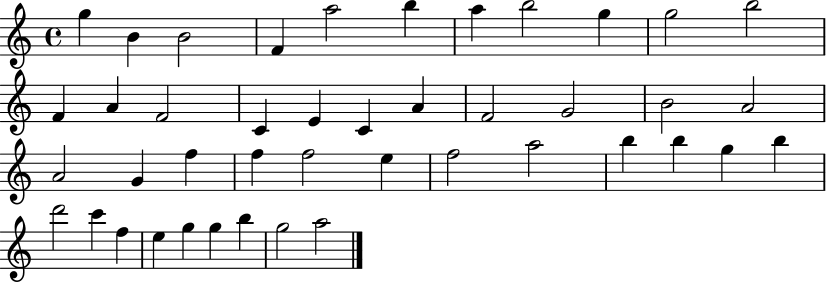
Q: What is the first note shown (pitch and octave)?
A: G5